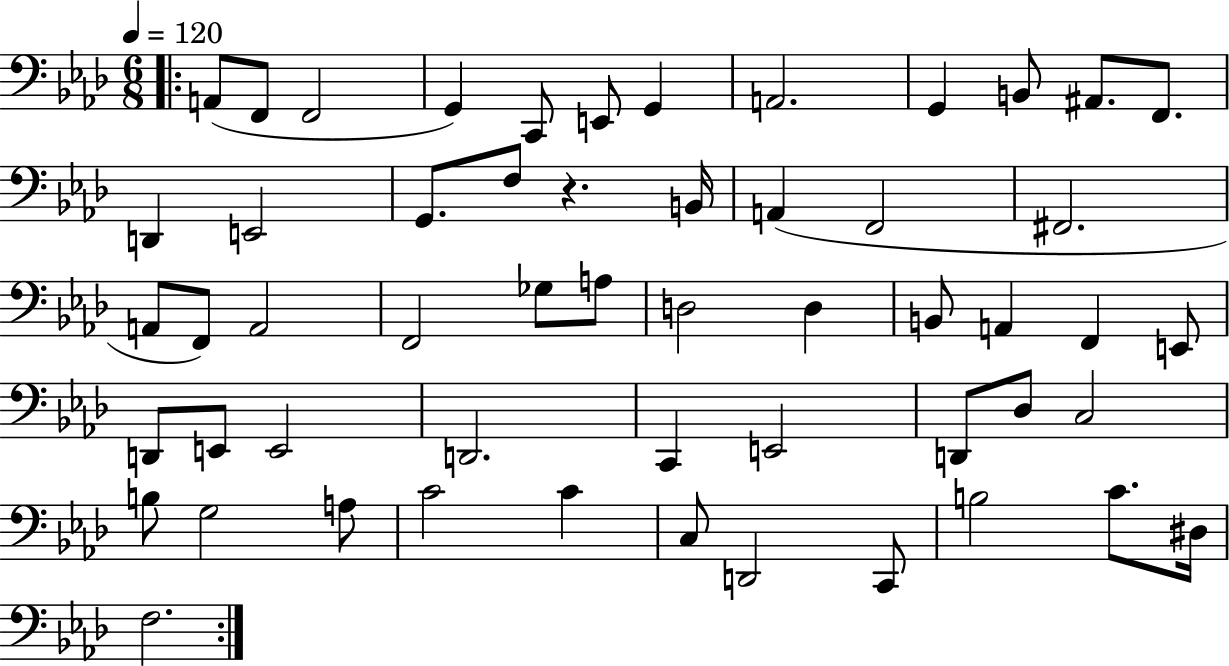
X:1
T:
M:6/8
L:1/8
Q:1/4=120
K:Ab clef=bass
|: (=A,, F,, F,,4 | G,,2) C,, =E,, G,,2 | =A,,6 | G,,2 =B,, ^A,,3/2 F,,3/2 |
=D,,2 =E,,4 | G,,3/2 F, z3 =B,,/2 | (=A,,2 F,,4 | ^F,,6 |
=A,, F,,) =A,,4 | F,,4 _G, =A, | =D,4 =D,2 | =B,, =A,,2 F,,2 =E,, |
=D,, =E,, =E,,4 | =D,,6 | C,,2 =E,,4 | =D,, _D, C,4 |
=B, G,4 =A, | C4 C2 | C, =D,,4 C,, | =B,4 C3/2 ^D,/2 |
F,6 :|